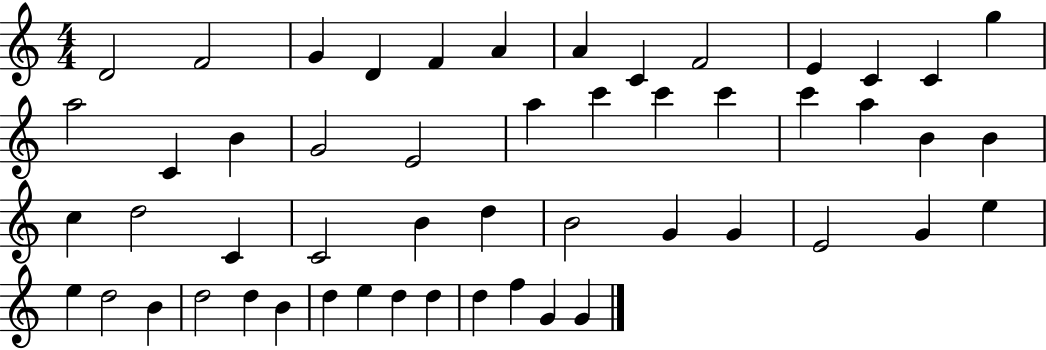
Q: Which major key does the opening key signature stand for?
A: C major